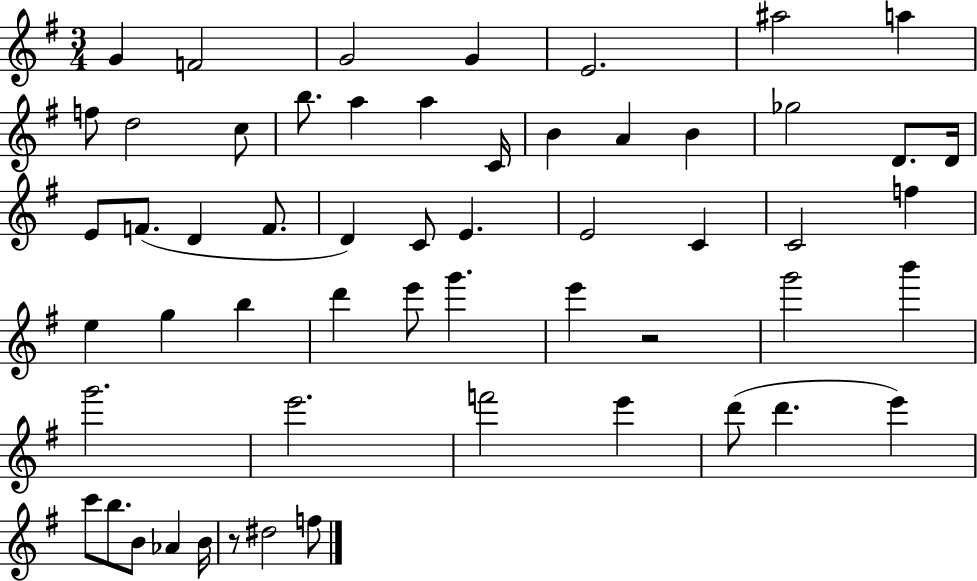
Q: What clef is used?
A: treble